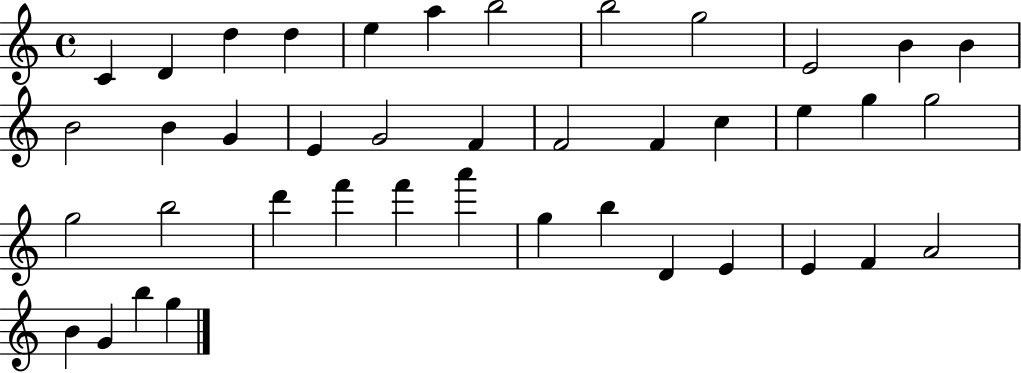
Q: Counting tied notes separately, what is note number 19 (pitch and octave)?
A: F4